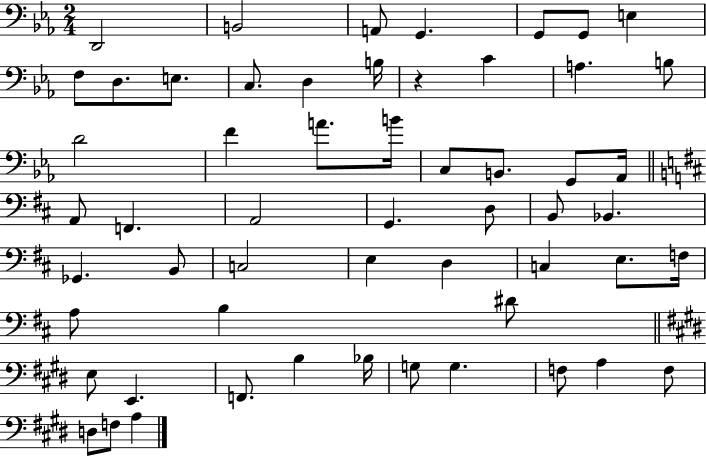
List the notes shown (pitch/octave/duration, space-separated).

D2/h B2/h A2/e G2/q. G2/e G2/e E3/q F3/e D3/e. E3/e. C3/e. D3/q B3/s R/q C4/q A3/q. B3/e D4/h F4/q A4/e. B4/s C3/e B2/e. G2/e Ab2/s A2/e F2/q. A2/h G2/q. D3/e B2/e Bb2/q. Gb2/q. B2/e C3/h E3/q D3/q C3/q E3/e. F3/s A3/e B3/q D#4/e E3/e E2/q. F2/e. B3/q Bb3/s G3/e G3/q. F3/e A3/q F3/e D3/e F3/e A3/q